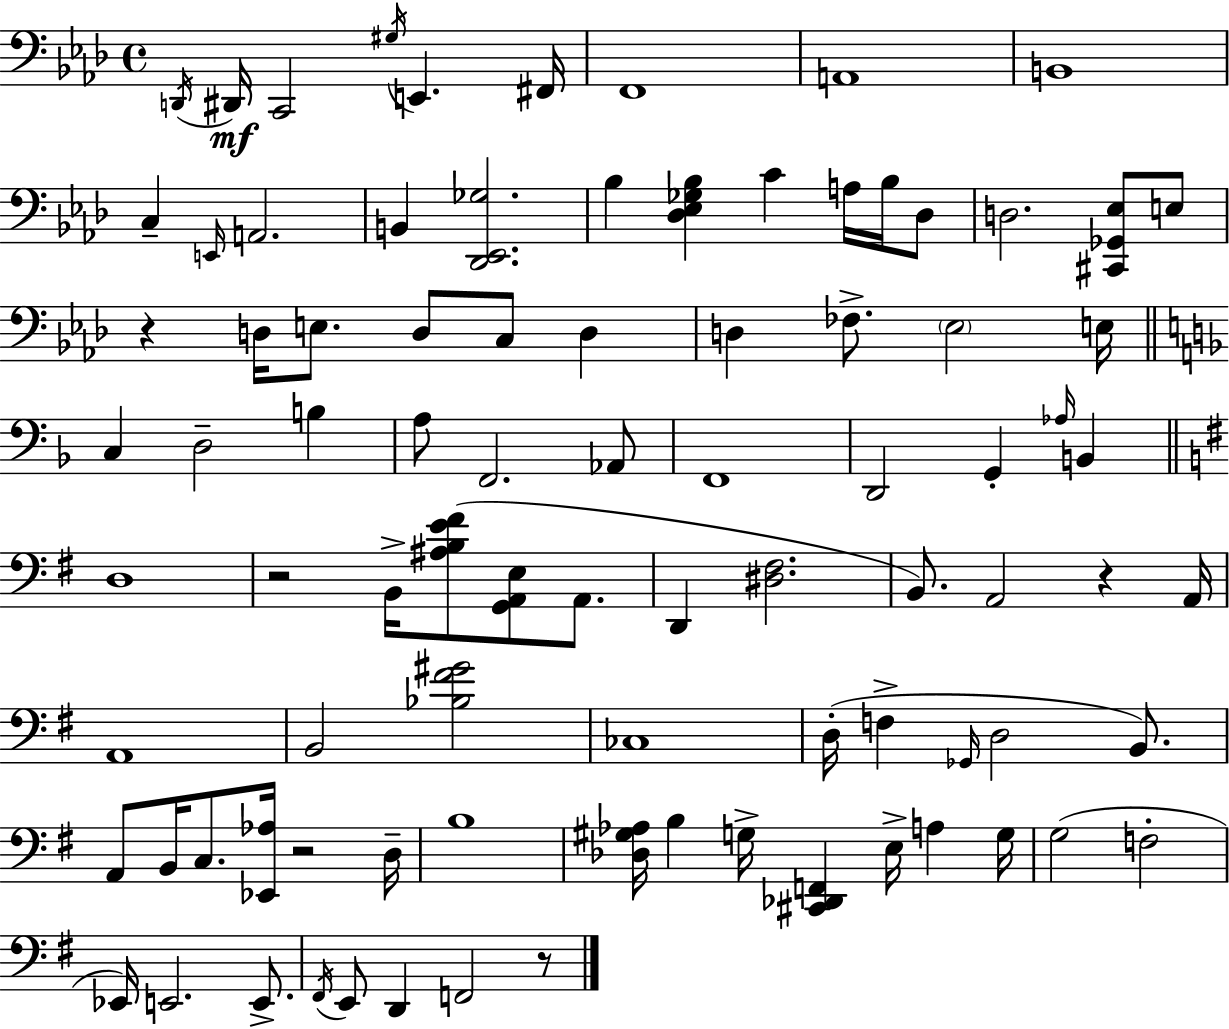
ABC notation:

X:1
T:
M:C
L:1/8
K:Fm clef=bass
{/=D,,/2} !mf!^D,,/2 C,,4 {/^G,/2} =E,,3 ^F,,/2 | F,,8 | =A,,8 | =B,,8 |
!tenuto!C,2 {=E,,/2} =A,,6 | =B,,2 [D,,E,,_G,]6 | B,2 [D,E,_G,B,]2 C2 =A,/2 B,/2 D, | =D,6 [^C,,_G,,E,] =E, |
z2 =D,/2 =E,3/2 =D, C, =D,2 | =D,2 !accent!_F,3/2 E,4 =E,/2 ||
K:Dm clef=bass
C,2 !tenuto!D,4 =B,2 | A, F,,6 _A,, | F,,8 | D,,4 .G,,2 {_A,/2} =B,,2 ||
K:Em clef=bass
D,8 | z4 !accent!B,,/2 ([^A,B,EF] [G,,=A,,E,] =A,,3/2 | D,,2 [^D,F,]6 | B,,3/2) A,,4 z2 A,,/2 |
A,,8 | B,,4 [_B,F^G]4 | _C,8 | (.D,/2 !accent!=F,2 {_G,,/2} D,4 B,,3/2) |
A,, B,,/2 C,3/2 [_E,,_A,]/2 z4 !tenuto!D,/2 | B,8 | [_D,^G,_A,]/2 B,2 !accent!=G,/2 [^C,,_D,,=F,,]2 !accent!E,/2 =A,2 =G,/2 | (G,4 .=F,4 |
_E,,/2) =E,,6 !accent!=E,,3/2 | {/F,,/2} E,, D,,2 =F,,4 z |]